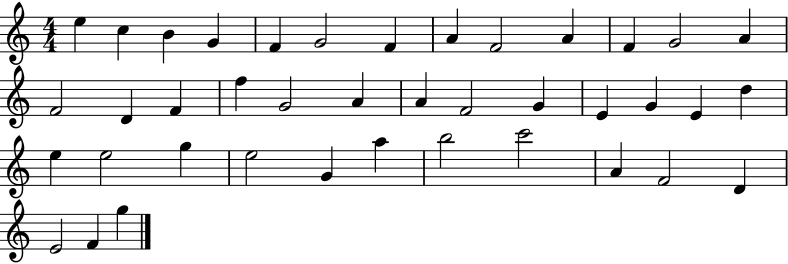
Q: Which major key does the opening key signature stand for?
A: C major